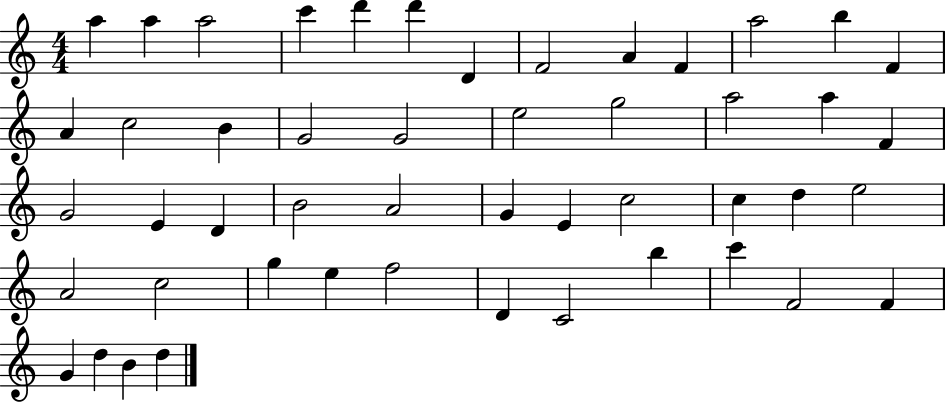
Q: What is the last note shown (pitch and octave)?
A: D5